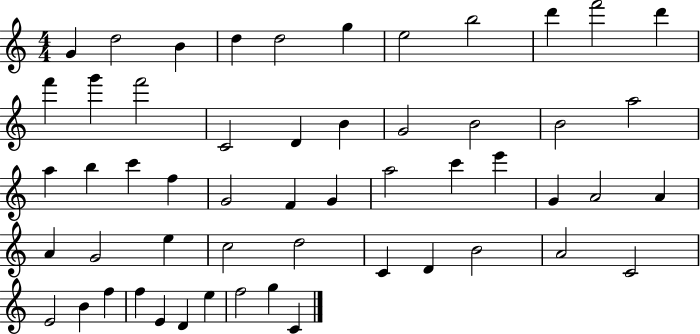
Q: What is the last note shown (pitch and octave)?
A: C4